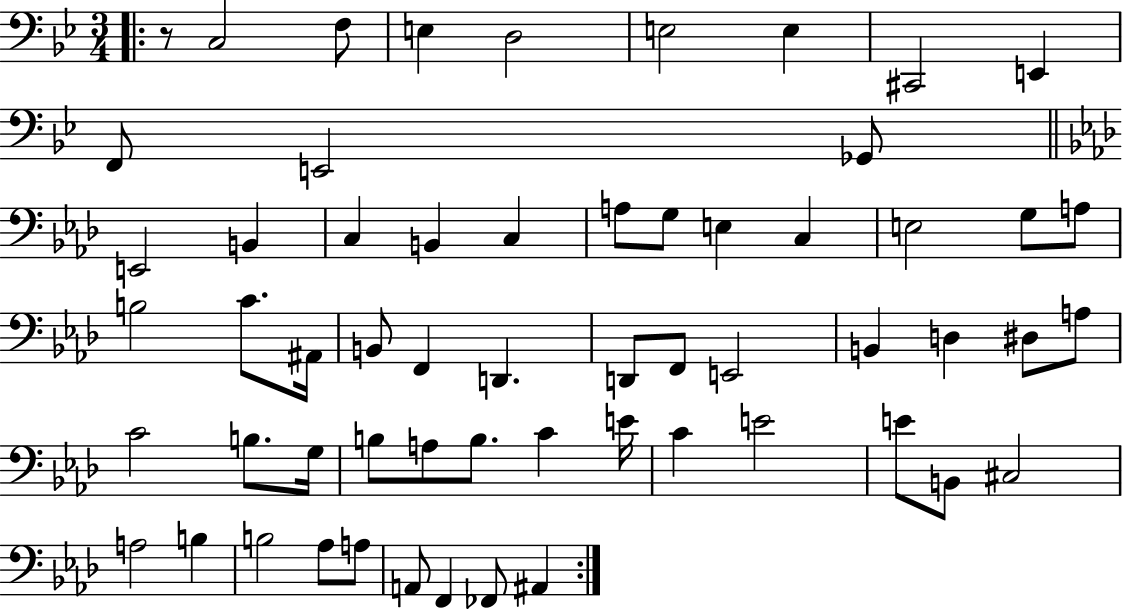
R/e C3/h F3/e E3/q D3/h E3/h E3/q C#2/h E2/q F2/e E2/h Gb2/e E2/h B2/q C3/q B2/q C3/q A3/e G3/e E3/q C3/q E3/h G3/e A3/e B3/h C4/e. A#2/s B2/e F2/q D2/q. D2/e F2/e E2/h B2/q D3/q D#3/e A3/e C4/h B3/e. G3/s B3/e A3/e B3/e. C4/q E4/s C4/q E4/h E4/e B2/e C#3/h A3/h B3/q B3/h Ab3/e A3/e A2/e F2/q Fb2/e A#2/q